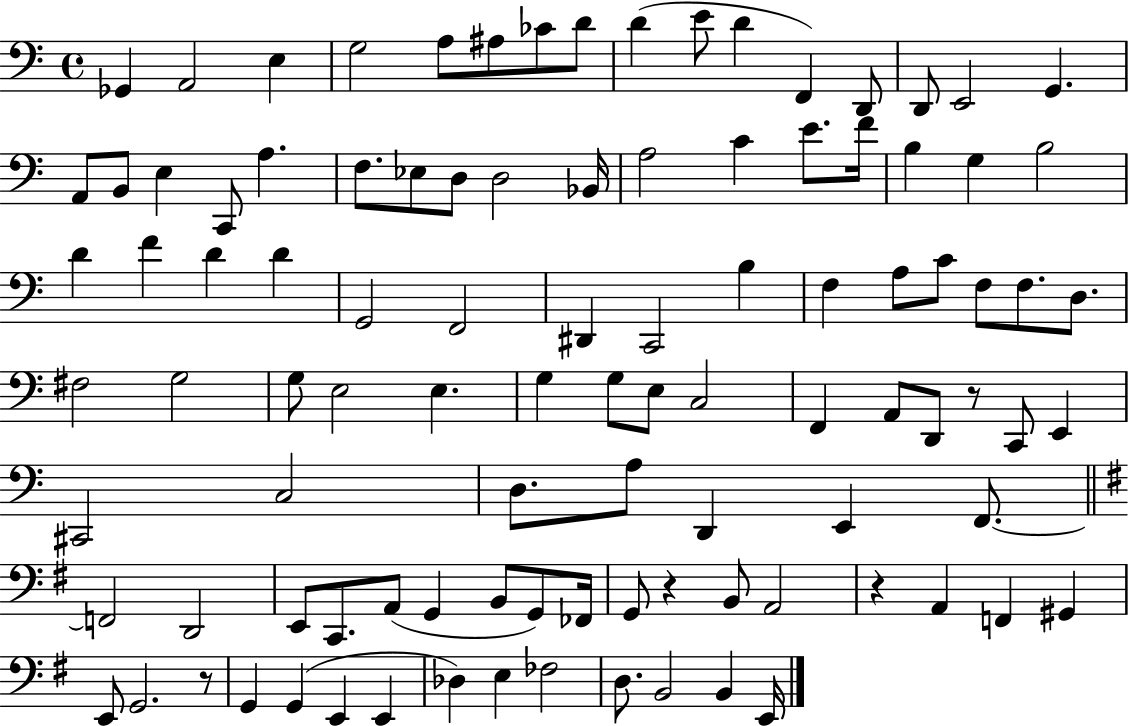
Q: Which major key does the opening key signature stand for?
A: C major